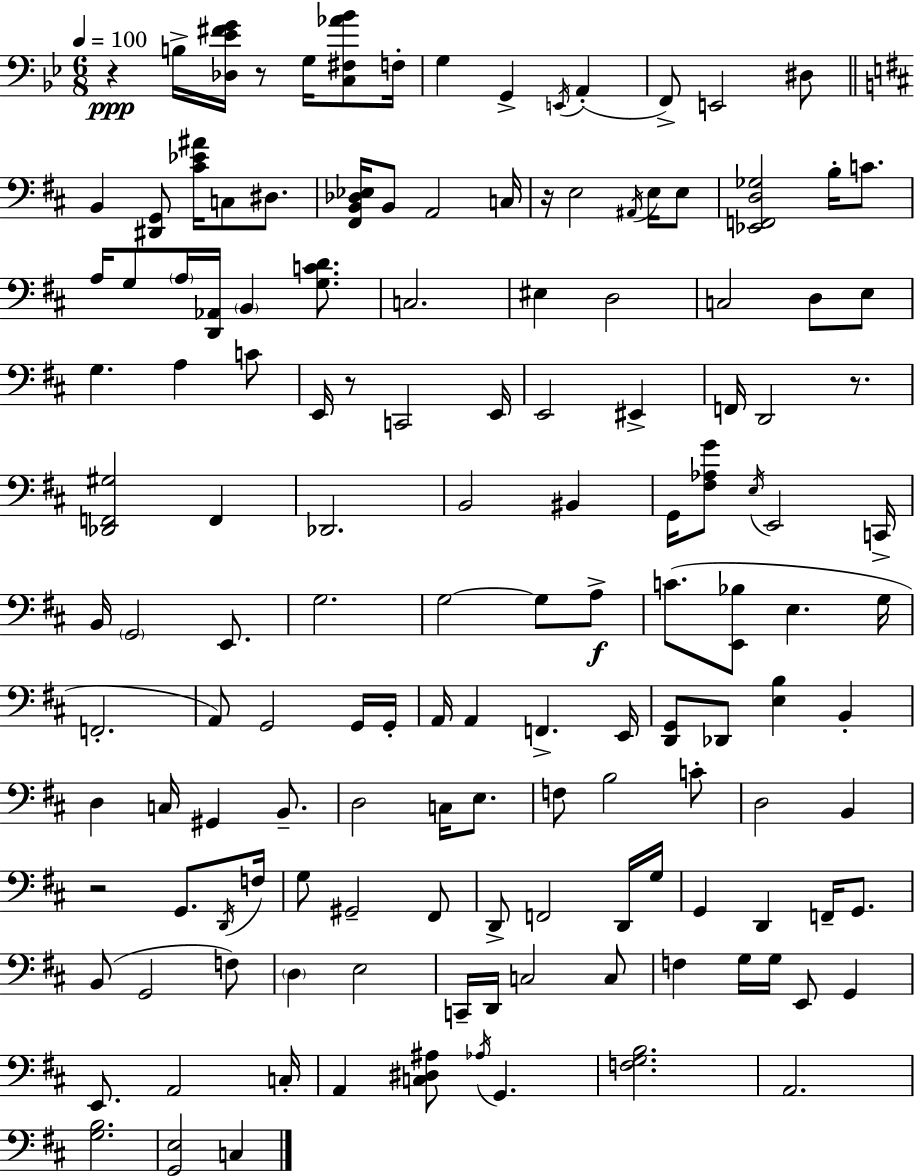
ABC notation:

X:1
T:
M:6/8
L:1/8
Q:1/4=100
K:Gm clef=bass
!ppp!z2 !accent!=B,/2 [_D,E^FG]/2 z G,/2 [C,^F,_A_B] .=F,/2 | G,2 !accent!G,,2 {/=E,,/2} (.A,,2 | !accent!F,,) =E,,4 ^D, ||
K:Bm clef=bass
B,,2 [^D,,G,,] [C_E^A]/2 =C, ^D,3/2 | [F,,B,,_D,_E,]/2 B,, A,,4 =C,/2 | z/2 E,4 {/^A,,/2} E,/2 E, | [_E,,=F,,D,_G,]4 .B,/2 =C3/2 |
A,/2 G, A,/2 [D,,_A,,]/2 B,,2 [G,=CD]3/2 | =C,6 | ^E,2 D,4 | =C,4 D, E, |
G,3 A,2 =C | E,,/2 z =C,,4 E,,/2 | E,,4 !accent!^E,,2 | =F,,/2 D,,4 z3/2 |
[_D,,=F,,^G,]4 =F,,2 | _D,,6 | B,,4 ^B,,2 | G,,/2 [F,_A,G] {/E,/2} E,,4 !accent!=C,,/2 |
B,,/2 G,,4 E,,3/2 | G,6 | G,4- G, !f!!accent!A, | (=C3/2 [E,,_B,] E,3 G,/2 |
.=F,,6 | A,,) G,,4 G,,/2 .G,,/2 | A,,/2 A,,2 !accent!=F,,3 E,,/2 | [D,,G,,] _D,, [E,B,]2 .B,,2 |
D,2 =C,/2 ^G,,2 !tenuto!B,,3/2 | D,4 =C,/2 E,3/2 | =F, B,4 .=C | D,4 B,,2 |
z4 G,,3/2 {/D,,/2} =F,/2 | G, !tenuto!^G,,4 F,, | !accent!D,, =F,,4 D,,/2 G,/2 | G,,2 D,,2 !tenuto!=F,,/2 G,,3/2 |
(B,, G,,4 =F,) | D,2 E,4 | !tenuto!=C,,/2 D,,/2 =C,4 =C, | =F,2 G,/2 G,/2 E,, G,,2 |
E,,3/2 A,,4 .=C,/2 | A,,2 [=C,^D,^A,] {/_A,/2} G,,3 | [=F,G,B,]6 | A,,6 |
[G,B,]6 | [G,,E,]4 =C,2 |]